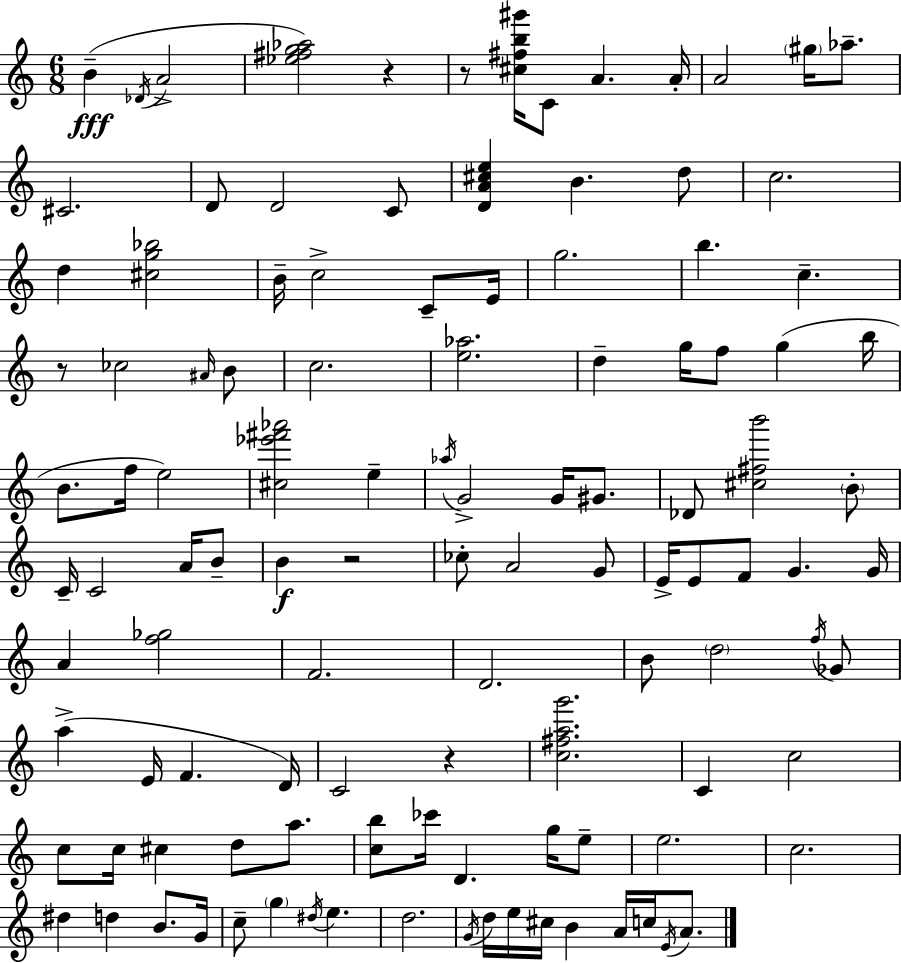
{
  \clef treble
  \numericTimeSignature
  \time 6/8
  \key a \minor
  b'4--(\fff \acciaccatura { des'16 } a'2-> | <ees'' fis'' g'' aes''>2) r4 | r8 <cis'' fis'' b'' gis'''>16 c'8 a'4. a'16-. | a'2 \parenthesize gis''16 aes''8.-- | \break cis'2. | d'8 d'2 c'8 | <d' a' cis'' e''>4 b'4. d''8 | c''2. | \break d''4 <cis'' g'' bes''>2 | b'16-- c''2-> c'8-- e'16 | g''2. | b''4. c''4.-- | \break r8 ces''2 \grace { ais'16 } b'8 | c''2. | <e'' aes''>2. | d''4-- g''16 f''8 g''4( b''16 | \break b'8. f''16 e''2) | <cis'' ees''' fis''' aes'''>2 e''4-- | \acciaccatura { aes''16 } g'2-> g'16 gis'8. | des'8 <cis'' fis'' b'''>2 \parenthesize b'8-. | \break c'16-- c'2 a'16 b'8-- | b'4\f r2 | ces''8-. a'2 g'8 | e'16-> e'8 f'8 g'4. g'16 | \break a'4 <f'' ges''>2 | f'2. | d'2. | b'8 \parenthesize d''2 \acciaccatura { f''16 } ges'8 | \break a''4->( e'16 f'4. d'16) | c'2 r4 | <c'' fis'' a'' g'''>2. | c'4 c''2 | \break c''8 c''16 cis''4 d''8 a''8. | <c'' b''>8 ces'''16 d'4. g''16 e''8-- | e''2. | c''2. | \break dis''4 d''4 b'8. g'16 | c''8-- \parenthesize g''4 \acciaccatura { dis''16 } e''4. | d''2. | \acciaccatura { g'16 } d''16 e''16 cis''16 b'4 a'16 c''16 \acciaccatura { e'16 } a'8. | \break \bar "|."
}